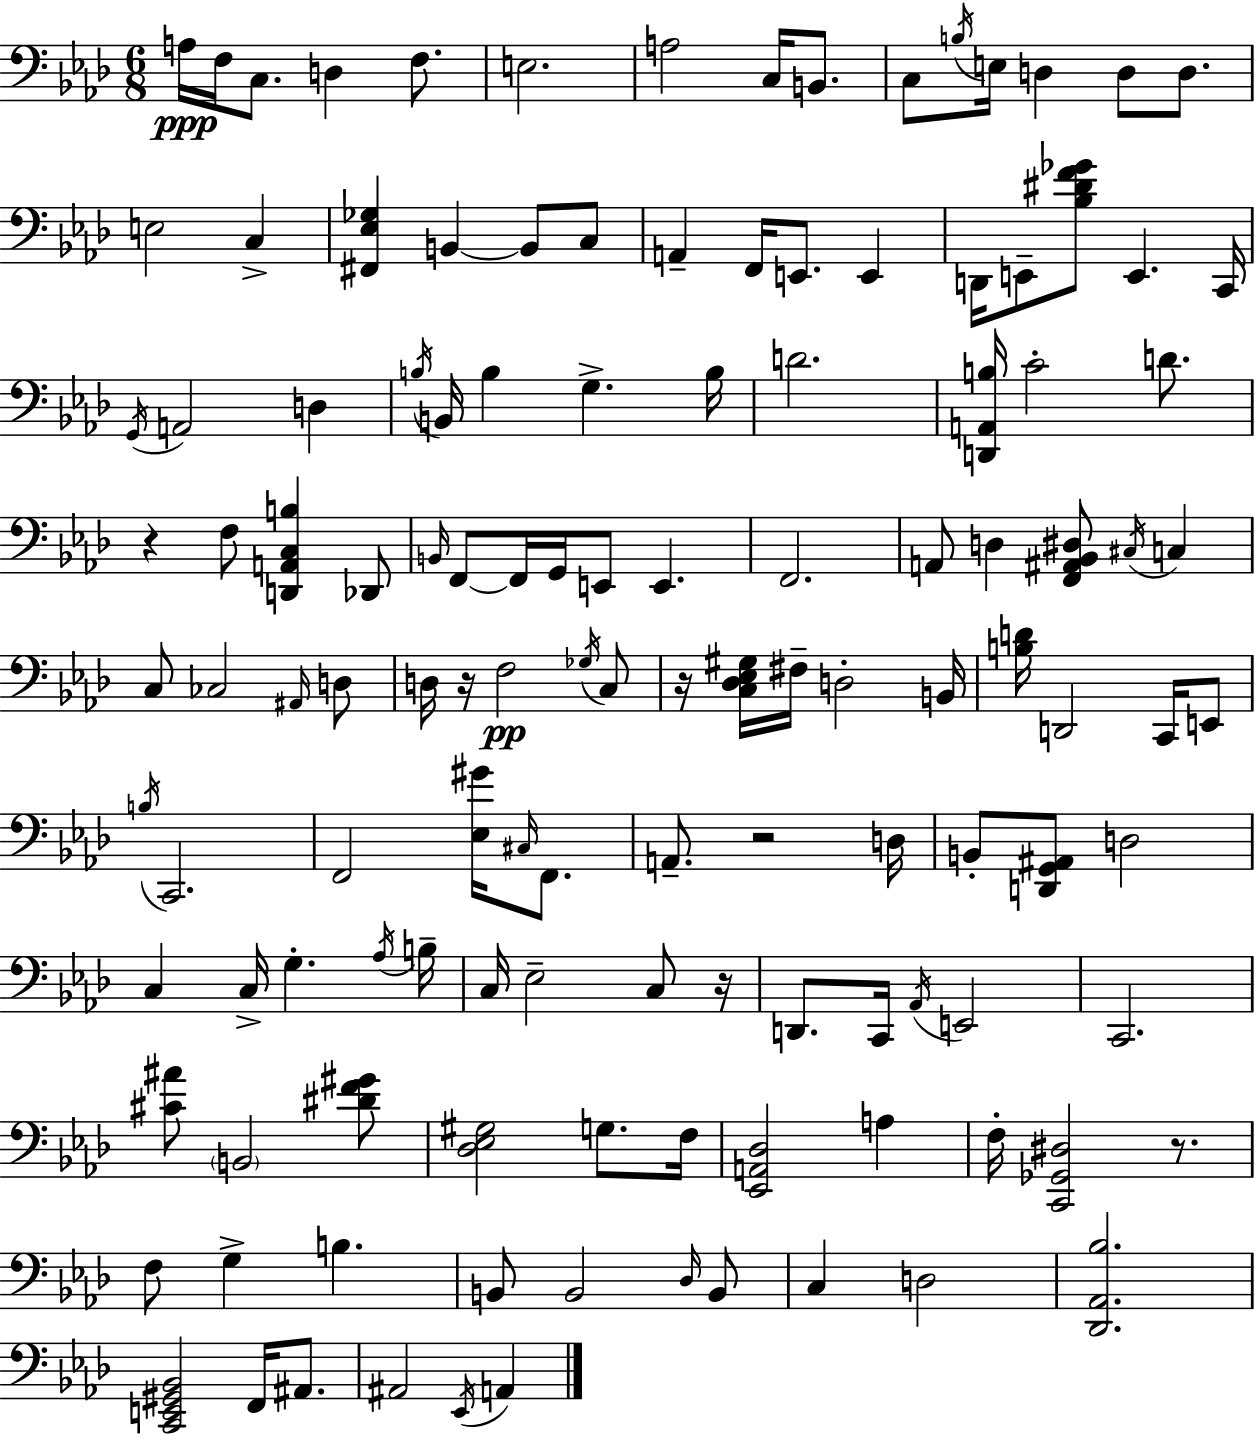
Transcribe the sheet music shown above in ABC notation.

X:1
T:
M:6/8
L:1/8
K:Fm clef=bass
!ppp!=A,/2 F,/2 C,3/2 =D,2 F,3/2 | =E,6 | =A,4 C,/2 =B,,3/2 | C, {/=B,/2} =E,/2 =D,2 =D, =D,3/2 |
=E,4 !accent!C,2 | [^F,,E,_G,]2 =B,,2- =B,, C, | !tenuto!=A,,2 F,,/2 =E,,3/2 =E,,2 | =D,,/2 !tenuto!=E,, [B,^DF_G] =E,,3 C,,/2 |
{/G,,/2} =A,,4 =D,2 | {/=B,/2} =B,,/2 =B,2 !accent!G,3 =B,/2 | =D6 | [=D,,=A,,=B,]/2 .C4 =D3/2 |
z2 F, [=D,,=A,,C,=B,]2 _D,, | {=B,,/2} F,,- F,,/2 G,,/2 =E,, =E,,3 | F,,6 | =A,, =D,2 [F,,^A,,B,,^D,] {/^C,/2} =C,2 |
C, _C,4 {^A,,/2} =D, | =D,/2 z/2 !pp!F,4 {/_G,/2} C, | z/2 [C,D,E,^G,]/2 !tenuto!^F,/2 .=D,4 =B,,/2 | [=B,=D]/2 =D,,4 C,,/2 =E,, |
{/=B,/2} C,,6 | F,,4 [E,^G]/2 {^C,/2} F,,3/2 | !tenuto!=A,,3/2 z4 =D,/2 | .=B,, [=D,,G,,^A,,] =D,4 |
C,2 !accent!C,/2 .G,3 {/A,/2} !tenuto!=B,/2 | C,/2 !tenuto!E,4 C, z/2 | =D,,3/2 C,,/2 {/A,,/2} =E,,4 | C,,6 |
[^C^A] =B,,4 [^DF^G] | [D,E,^G,]4 =G,3/2 F,/2 | [E,,=A,,D,]4 =A,2 | .F,/2 [C,,_G,,^D,]4 z3/2 |
F, !accent!G,2 =B,3 | =B,, =B,,4 {D,/2} =B,, | C,2 =D,4 | [D,,A,,B,]6 |
[C,,=E,,^G,,B,,]4 F,,/2 ^A,,3/2 | ^A,,4 {/E,,/2} =A,,2 |]